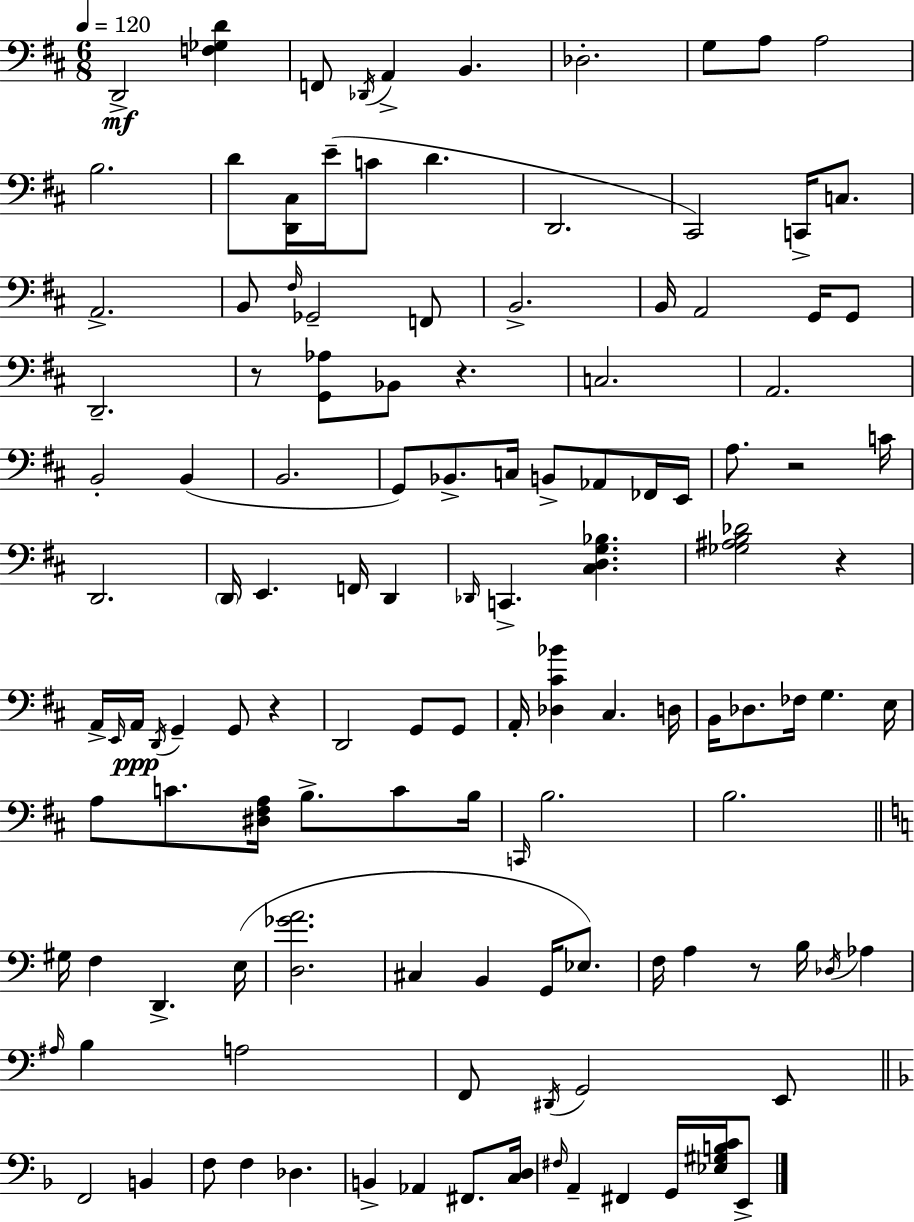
{
  \clef bass
  \numericTimeSignature
  \time 6/8
  \key d \major
  \tempo 4 = 120
  d,2->\mf <f ges d'>4 | f,8 \acciaccatura { des,16 } a,4-> b,4. | des2.-. | g8 a8 a2 | \break b2. | d'8 <d, cis>16 e'16--( c'8 d'4. | d,2. | cis,2) c,16-> c8. | \break a,2.-> | b,8 \grace { fis16 } ges,2-- f,8 | b,2.-> | b,16 a,2 g,16 g,8 | \break d,2.-- | r8 <g, aes>8 bes,8 r4. | c2. | a,2. | \break b,2-. b,4( | b,2. | g,8) bes,8.-> c16 b,8-> aes,8 fes,16 e,16 | a8. r2 c'16 | \break d,2. | \parenthesize d,16 e,4. f,16 d,4 | \grace { des,16 } c,4.-> <cis d g bes>4. | <ges ais b des'>2 r4 | \break a,16-> \grace { e,16 } a,16\ppp \acciaccatura { d,16 } g,4-- g,8 r4 | d,2 g,8 g,8 | a,16-. <des cis' bes'>4 cis4. d16 | b,16 des8. fes16 g4. e16 | \break a8 c'8. <dis fis a>16 b8.-> c'8 b16 | \grace { c,16 } b2. | b2. | \bar "||" \break \key a \minor gis16 f4 d,4.-> e16( | <d ges' a'>2. | cis4 b,4 g,16 ees8.) | f16 a4 r8 b16 \acciaccatura { des16 } aes4 | \break \grace { ais16 } b4 a2 | f,8 \acciaccatura { dis,16 } g,2 e,8 | \bar "||" \break \key f \major f,2 b,4 | f8 f4 des4. | b,4-> aes,4 fis,8. <c d>16 | \grace { fis16 } a,4-- fis,4 g,16 <ees gis b c'>16 e,8-> | \break \bar "|."
}